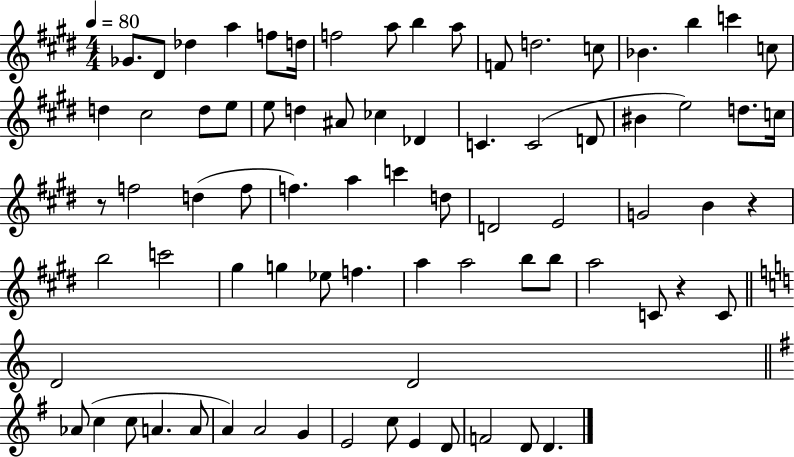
{
  \clef treble
  \numericTimeSignature
  \time 4/4
  \key e \major
  \tempo 4 = 80
  ges'8. dis'8 des''4 a''4 f''8 d''16 | f''2 a''8 b''4 a''8 | f'8 d''2. c''8 | bes'4. b''4 c'''4 c''8 | \break d''4 cis''2 d''8 e''8 | e''8 d''4 ais'8 ces''4 des'4 | c'4. c'2( d'8 | bis'4 e''2) d''8. c''16 | \break r8 f''2 d''4( f''8 | f''4.) a''4 c'''4 d''8 | d'2 e'2 | g'2 b'4 r4 | \break b''2 c'''2 | gis''4 g''4 ees''8 f''4. | a''4 a''2 b''8 b''8 | a''2 c'8 r4 c'8 | \break \bar "||" \break \key c \major d'2 d'2 | \bar "||" \break \key g \major aes'8( c''4 c''8 a'4. a'8 | a'4) a'2 g'4 | e'2 c''8 e'4 d'8 | f'2 d'8 d'4. | \break \bar "|."
}